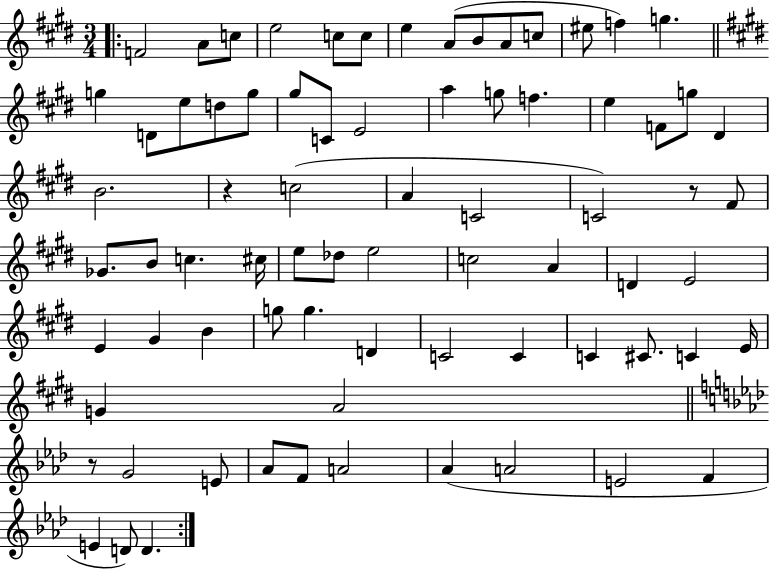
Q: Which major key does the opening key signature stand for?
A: E major